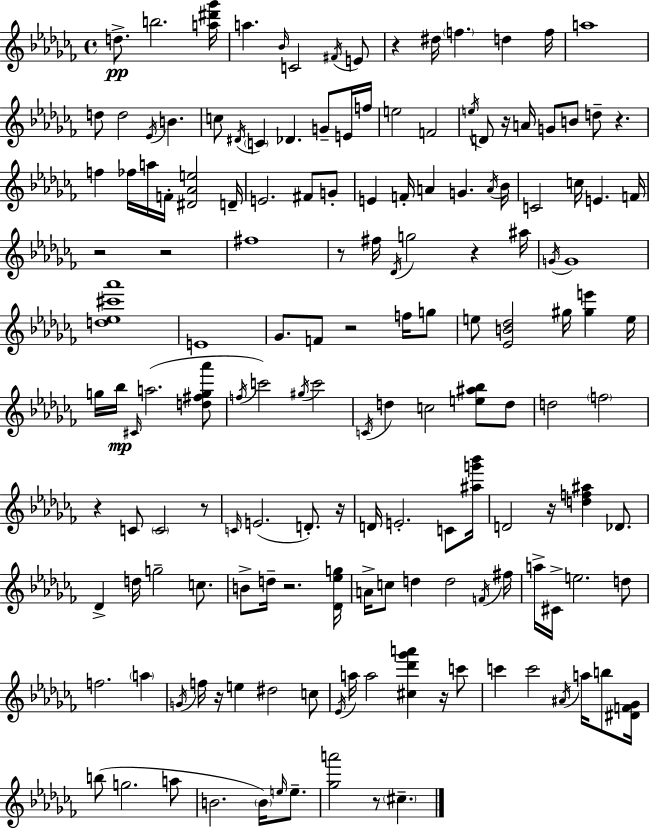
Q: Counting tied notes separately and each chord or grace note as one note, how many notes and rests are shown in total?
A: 157